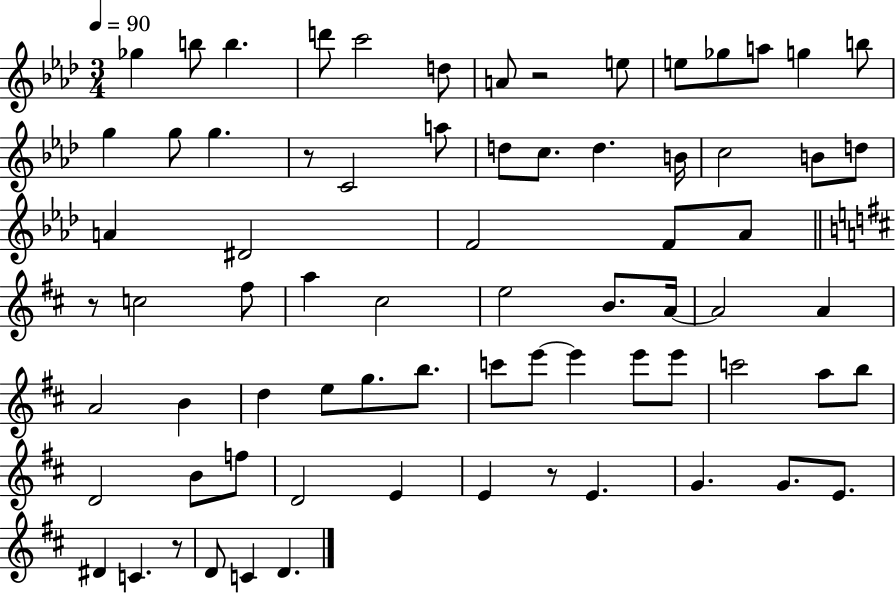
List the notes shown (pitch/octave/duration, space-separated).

Gb5/q B5/e B5/q. D6/e C6/h D5/e A4/e R/h E5/e E5/e Gb5/e A5/e G5/q B5/e G5/q G5/e G5/q. R/e C4/h A5/e D5/e C5/e. D5/q. B4/s C5/h B4/e D5/e A4/q D#4/h F4/h F4/e Ab4/e R/e C5/h F#5/e A5/q C#5/h E5/h B4/e. A4/s A4/h A4/q A4/h B4/q D5/q E5/e G5/e. B5/e. C6/e E6/e E6/q E6/e E6/e C6/h A5/e B5/e D4/h B4/e F5/e D4/h E4/q E4/q R/e E4/q. G4/q. G4/e. E4/e. D#4/q C4/q. R/e D4/e C4/q D4/q.